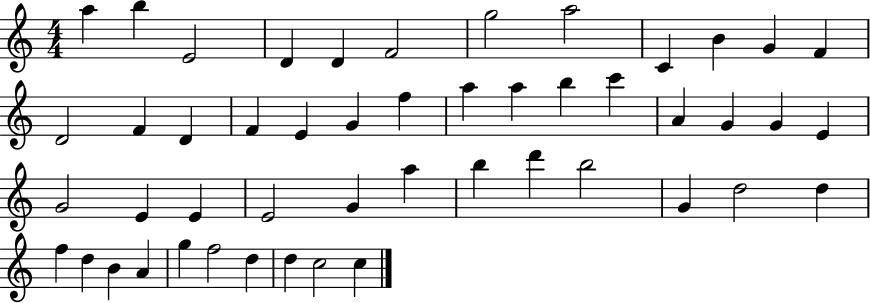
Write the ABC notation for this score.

X:1
T:
M:4/4
L:1/8
K:C
a2 b2 E4 | D2 D2 F4 | g4 a4 | C2 B2 G2 F2 |
D4 F2 D2 | F2 E2 G2 f2 | a2 a2 b2 c'2 | A2 G2 G2 E2 |
G4 E2 E2 | E4 G2 a2 | b2 d'2 b4 | G2 d4 d2 |
f2 d2 B2 A2 | g2 f4 d2 | d2 c4 c2 |]